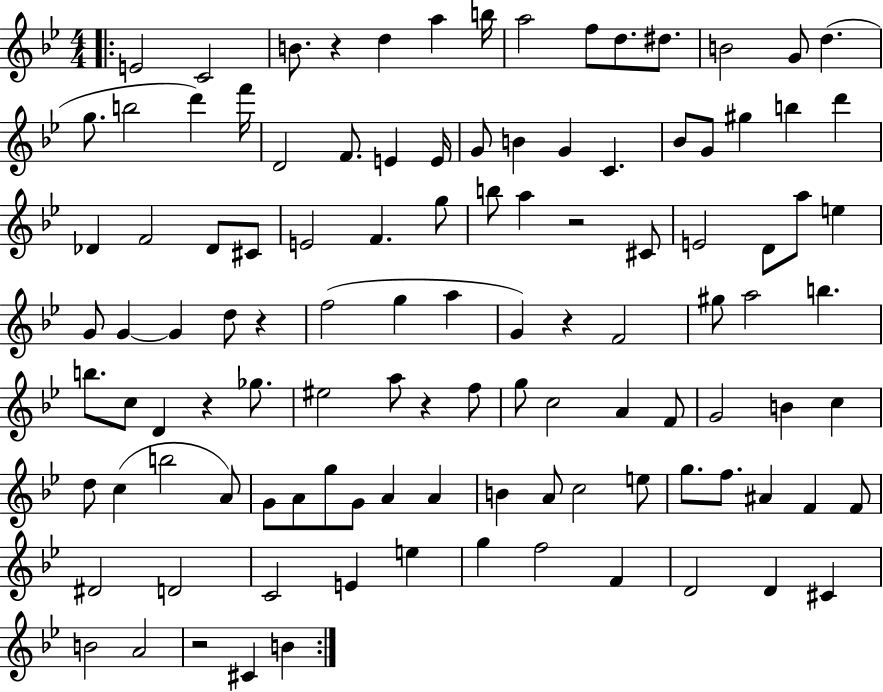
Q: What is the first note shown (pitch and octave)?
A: E4